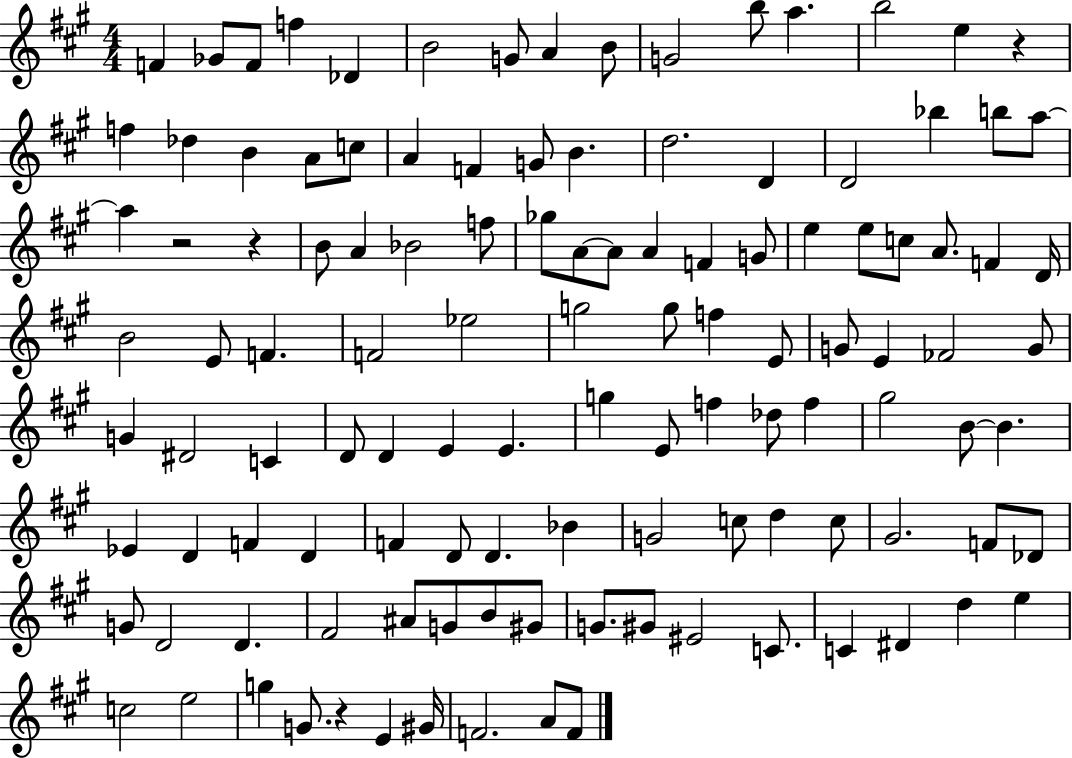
X:1
T:
M:4/4
L:1/8
K:A
=F2 _G =F =f2 _D2 | B4 =G A2 B | =G4 b a3 | b4 e2 z2 |
=f2 _d2 B2 A =c | A2 =F2 =G B3 | d6 D2 | D4 _b2 =b a- |
a2 z4 z2 | B A2 _B4 =f | _g A- A A2 =F2 =G | e2 e =c A3/2 =F2 D/2 |
B4 E =F3 | =F4 _e4 | =g4 =g =f2 E | =G E2 _F4 =G |
=G2 ^D4 =C2 | D D2 E2 E3 | =g2 E =f2 _d =f2 | g4 B- B3 |
_E2 D2 =F2 D2 | =F2 D D3 _B2 | =G4 =c d2 =c | G6 =F _D |
=G D4 D3 | F4 ^A =G B ^G | =G3/2 ^G ^E4 =C3/2 | =C2 ^D2 =d2 e2 |
=c4 e4 | =g2 =G3/2 z2 E2 ^G/2 | =F6 A =F |]